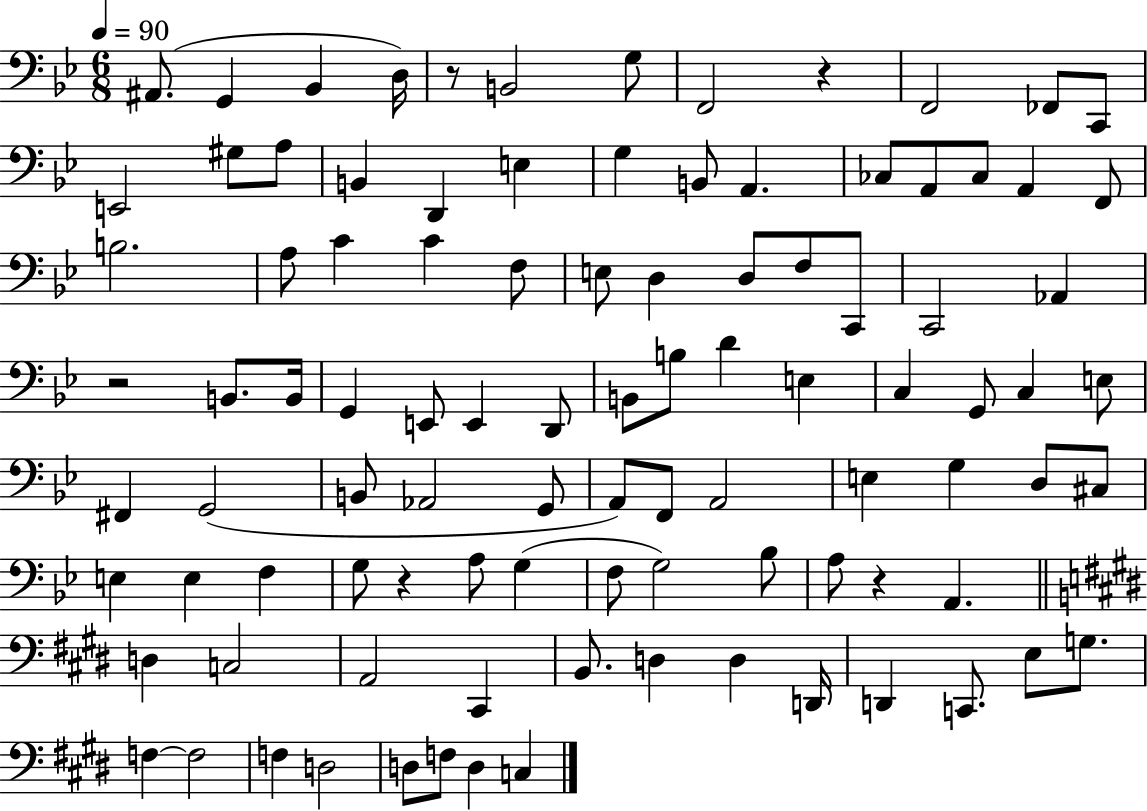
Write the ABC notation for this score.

X:1
T:
M:6/8
L:1/8
Q:1/4=90
K:Bb clef=bass
(^A,,3/2 G,,2 B,,2 D,/2) | z =B,,4 G, | F,,4 z2 | F,,4 _F,, C,, |
=E,,4 ^G, A, | =B,,2 D,,2 =E,2 | G,2 =B,, A,,3 | _C, A,, _C, A,,2 F,, |
=B,6 | A, C2 C2 F, | =E, D,2 D, F, C,, | C,,4 _A,,2 |
z4 =B,,3/2 =B,,/2 | G,,2 =E,, =E,,2 D,, | =B,, =B, D2 =E,2 | C,2 G,, C,2 =E, |
^F,,2 (G,,4 | =B,, _A,,4 G,, | A,,) F,, A,,4 | =E,2 G,2 D, ^C, |
=E,2 =E,2 F,2 | G, z2 A, (G,2 | F, G,4) B, | A, z2 A,,3 ||
K:E clef=bass
=D,2 =C,4 | A,,4 C,,2 | B,,3/2 =D,2 =D,2 =D,,/2 | =D,,2 =C,,3/2 E, =G,3/2 |
=F,2- =F,4 | =F,2 =D,4 | =D, =F, =D,2 =C,2 |]